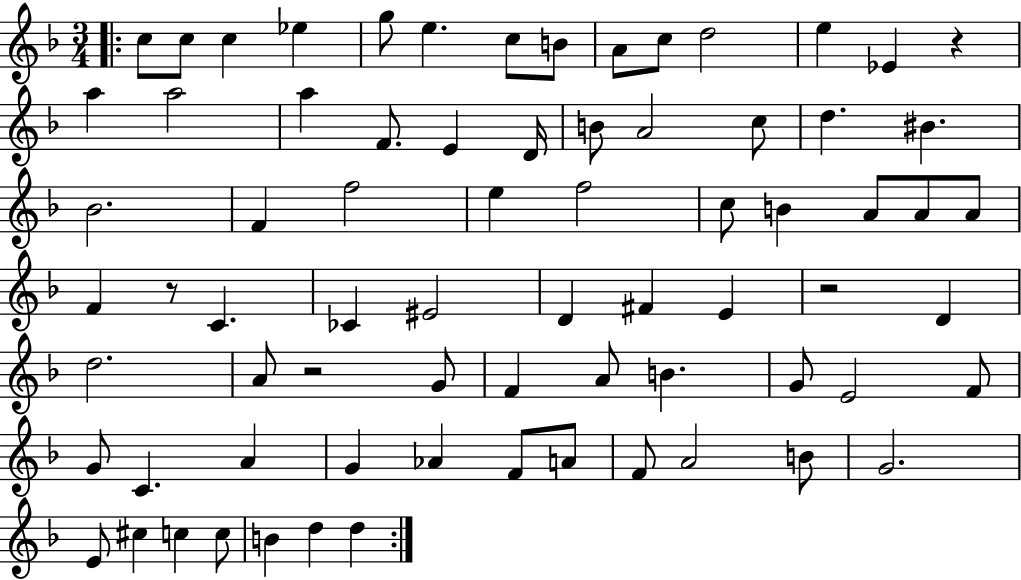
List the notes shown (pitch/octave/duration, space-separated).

C5/e C5/e C5/q Eb5/q G5/e E5/q. C5/e B4/e A4/e C5/e D5/h E5/q Eb4/q R/q A5/q A5/h A5/q F4/e. E4/q D4/s B4/e A4/h C5/e D5/q. B#4/q. Bb4/h. F4/q F5/h E5/q F5/h C5/e B4/q A4/e A4/e A4/e F4/q R/e C4/q. Cb4/q E#4/h D4/q F#4/q E4/q R/h D4/q D5/h. A4/e R/h G4/e F4/q A4/e B4/q. G4/e E4/h F4/e G4/e C4/q. A4/q G4/q Ab4/q F4/e A4/e F4/e A4/h B4/e G4/h. E4/e C#5/q C5/q C5/e B4/q D5/q D5/q